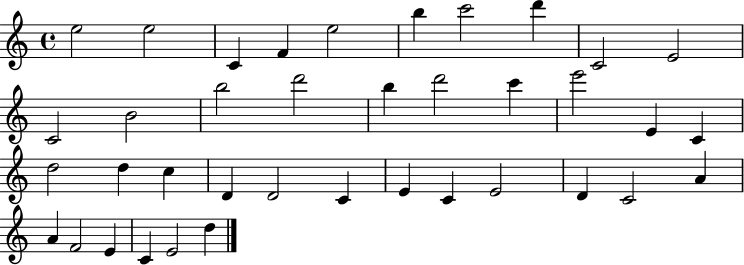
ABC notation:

X:1
T:
M:C
L:1/8
K:C
e4 e4 | C2 F2 e4 | b2 c'4 d'2 | C4 E4 |
C4 B4 | b4 d'4 | b2 d'4 c'2 | e'4 E2 C2 |
d4 d2 c2 | D2 D4 C2 | E2 C2 E4 | D2 C4 A2 |
A2 F4 E2 | C2 E4 d2 |]